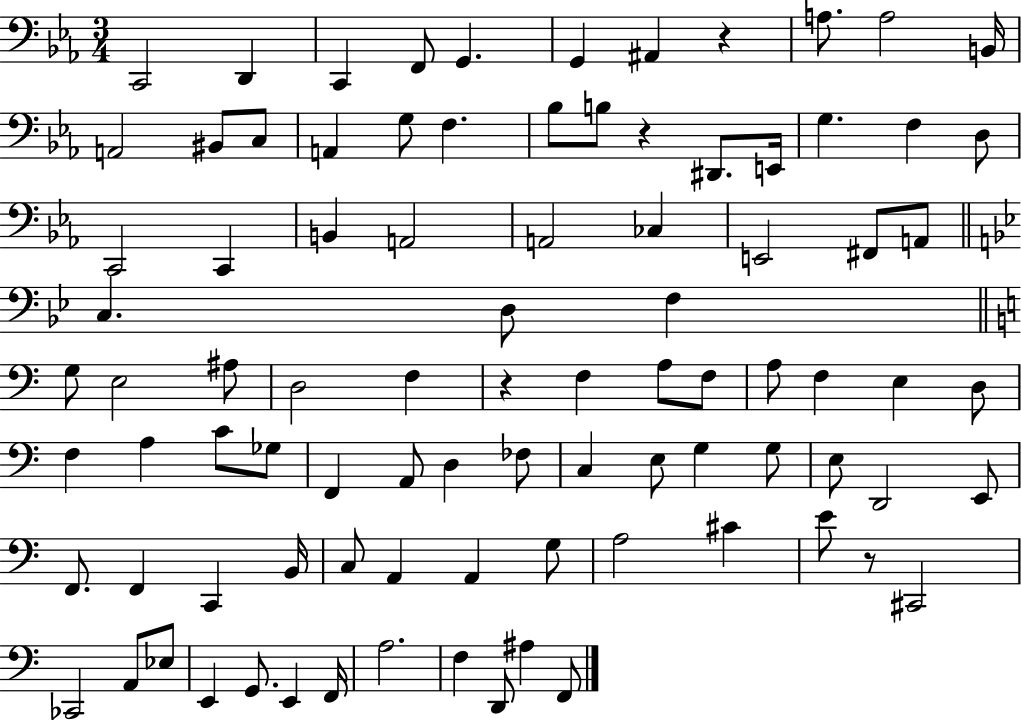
X:1
T:
M:3/4
L:1/8
K:Eb clef=bass
C,,4 D,,2 | C,,2 F,, G,,3 | G,,2 ^A,,2 z2 | =A,3/2 =A,4 =B,,/2 |
=A,,4 ^B,, C, | =A,,2 G, F,3 | B, =B, z2 ^D,,3/2 =E,,/2 | G,3 F,2 D, |
C,,4 C,,2 | =B,,2 =A,,4 | =A,,4 _C,2 | =E,,4 ^F,, =A,, ||
K:Bb clef=bass
C,3 D, F,2 ||
K:Am clef=bass
G, E,4 ^A, | D,4 F,2 | z2 F,2 A, F, | A, F,2 E,2 D, |
F,2 A,2 C _G, | F,,2 A,, D,2 _F, | C,2 E, G,2 G, | E, D,,4 E,, |
F,,3/2 F,,2 C,,2 B,,/2 | C, A,,2 A,,2 G, | A,4 ^C2 | E z ^C,,4 |
_C,,4 A,, _E, | E,,2 G,,3/2 E,,2 F,,/2 | A,6 | F,2 D,, ^A,2 F,, |]